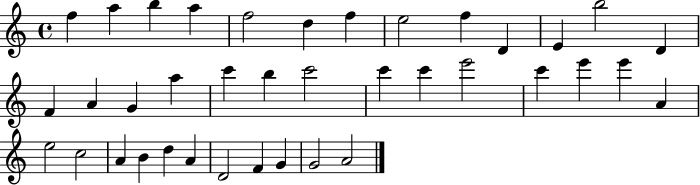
X:1
T:
M:C
L:1/8
K:C
f2 a2 b2 a2 | f4 d2 f2 | e4 f2 D2 | E2 b4 D2 |
F2 A2 G2 a2 | c'2 b2 c'4 | c'2 c'2 e'4 | c'2 e'2 e'2 A2 |
e4 c4 | A2 B2 d2 A2 | D4 F2 G2 | G4 A4 |]